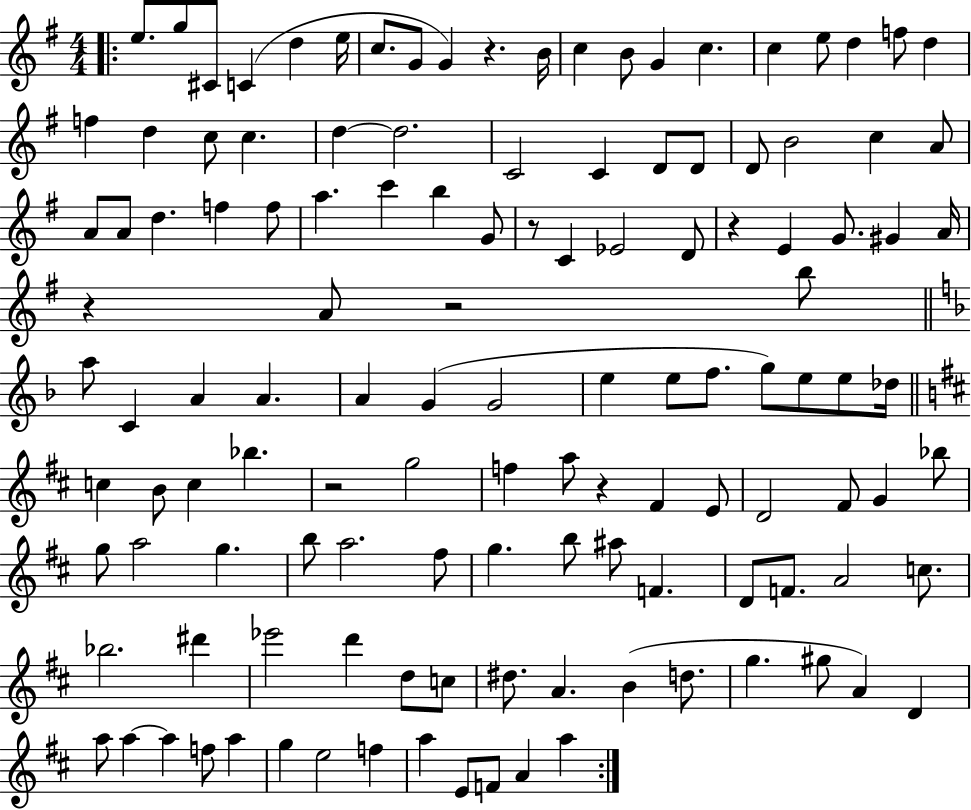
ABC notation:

X:1
T:
M:4/4
L:1/8
K:G
|: e3/2 g ^C (=C2 d2 e/2 | c3/2 G G2) z3 B/2 | c2 B G2 c3 | c2 e d2 =f d2 |
=f2 d2 c c3 | d2- d6 | C4 C2 D D | D B4 c2 A |
A A d3 =f2 =f | a3 c'2 b2 G | z C2 _E4 D | z2 E2 G3/2 ^G2 A/2 |
z2 A z4 b ||
K:F
a C2 A2 A3 | A2 (G2 G4 | e2 e f3/2 g) e e _d/2 ||
K:Bm
=c2 B =c2 _b3 | z4 g4 | =f2 a z2 ^F2 E | D4 F G2 _b |
g a4 g3 | b a6 f | g3 b ^a =F3 | D =F3/2 A4 =c3/2 |
_b6 ^d'2 | _e'4 d'2 d =c | ^d3/2 A3 (B2 =d3/2 | g3 ^g A2) D2 |
a a2- a2 =f a2 | g2 e4 =f2 | a2 E =F A2 a2 :|